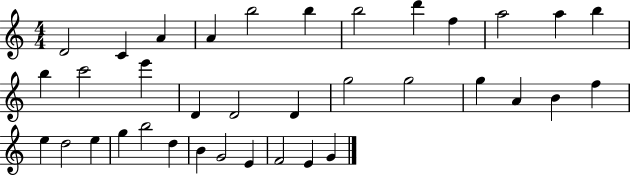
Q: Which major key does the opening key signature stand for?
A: C major